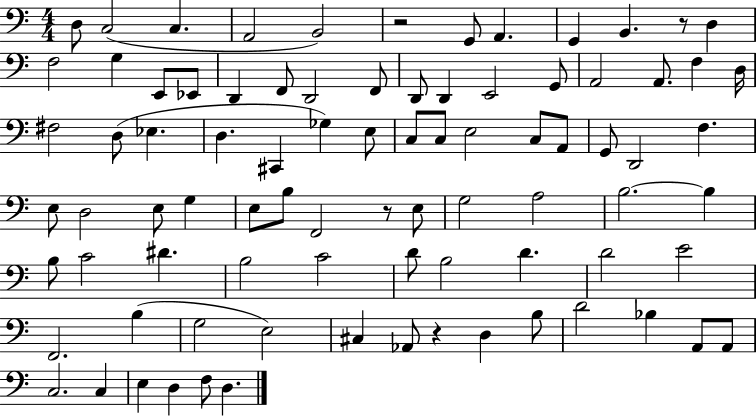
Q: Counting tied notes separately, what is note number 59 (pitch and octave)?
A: D4